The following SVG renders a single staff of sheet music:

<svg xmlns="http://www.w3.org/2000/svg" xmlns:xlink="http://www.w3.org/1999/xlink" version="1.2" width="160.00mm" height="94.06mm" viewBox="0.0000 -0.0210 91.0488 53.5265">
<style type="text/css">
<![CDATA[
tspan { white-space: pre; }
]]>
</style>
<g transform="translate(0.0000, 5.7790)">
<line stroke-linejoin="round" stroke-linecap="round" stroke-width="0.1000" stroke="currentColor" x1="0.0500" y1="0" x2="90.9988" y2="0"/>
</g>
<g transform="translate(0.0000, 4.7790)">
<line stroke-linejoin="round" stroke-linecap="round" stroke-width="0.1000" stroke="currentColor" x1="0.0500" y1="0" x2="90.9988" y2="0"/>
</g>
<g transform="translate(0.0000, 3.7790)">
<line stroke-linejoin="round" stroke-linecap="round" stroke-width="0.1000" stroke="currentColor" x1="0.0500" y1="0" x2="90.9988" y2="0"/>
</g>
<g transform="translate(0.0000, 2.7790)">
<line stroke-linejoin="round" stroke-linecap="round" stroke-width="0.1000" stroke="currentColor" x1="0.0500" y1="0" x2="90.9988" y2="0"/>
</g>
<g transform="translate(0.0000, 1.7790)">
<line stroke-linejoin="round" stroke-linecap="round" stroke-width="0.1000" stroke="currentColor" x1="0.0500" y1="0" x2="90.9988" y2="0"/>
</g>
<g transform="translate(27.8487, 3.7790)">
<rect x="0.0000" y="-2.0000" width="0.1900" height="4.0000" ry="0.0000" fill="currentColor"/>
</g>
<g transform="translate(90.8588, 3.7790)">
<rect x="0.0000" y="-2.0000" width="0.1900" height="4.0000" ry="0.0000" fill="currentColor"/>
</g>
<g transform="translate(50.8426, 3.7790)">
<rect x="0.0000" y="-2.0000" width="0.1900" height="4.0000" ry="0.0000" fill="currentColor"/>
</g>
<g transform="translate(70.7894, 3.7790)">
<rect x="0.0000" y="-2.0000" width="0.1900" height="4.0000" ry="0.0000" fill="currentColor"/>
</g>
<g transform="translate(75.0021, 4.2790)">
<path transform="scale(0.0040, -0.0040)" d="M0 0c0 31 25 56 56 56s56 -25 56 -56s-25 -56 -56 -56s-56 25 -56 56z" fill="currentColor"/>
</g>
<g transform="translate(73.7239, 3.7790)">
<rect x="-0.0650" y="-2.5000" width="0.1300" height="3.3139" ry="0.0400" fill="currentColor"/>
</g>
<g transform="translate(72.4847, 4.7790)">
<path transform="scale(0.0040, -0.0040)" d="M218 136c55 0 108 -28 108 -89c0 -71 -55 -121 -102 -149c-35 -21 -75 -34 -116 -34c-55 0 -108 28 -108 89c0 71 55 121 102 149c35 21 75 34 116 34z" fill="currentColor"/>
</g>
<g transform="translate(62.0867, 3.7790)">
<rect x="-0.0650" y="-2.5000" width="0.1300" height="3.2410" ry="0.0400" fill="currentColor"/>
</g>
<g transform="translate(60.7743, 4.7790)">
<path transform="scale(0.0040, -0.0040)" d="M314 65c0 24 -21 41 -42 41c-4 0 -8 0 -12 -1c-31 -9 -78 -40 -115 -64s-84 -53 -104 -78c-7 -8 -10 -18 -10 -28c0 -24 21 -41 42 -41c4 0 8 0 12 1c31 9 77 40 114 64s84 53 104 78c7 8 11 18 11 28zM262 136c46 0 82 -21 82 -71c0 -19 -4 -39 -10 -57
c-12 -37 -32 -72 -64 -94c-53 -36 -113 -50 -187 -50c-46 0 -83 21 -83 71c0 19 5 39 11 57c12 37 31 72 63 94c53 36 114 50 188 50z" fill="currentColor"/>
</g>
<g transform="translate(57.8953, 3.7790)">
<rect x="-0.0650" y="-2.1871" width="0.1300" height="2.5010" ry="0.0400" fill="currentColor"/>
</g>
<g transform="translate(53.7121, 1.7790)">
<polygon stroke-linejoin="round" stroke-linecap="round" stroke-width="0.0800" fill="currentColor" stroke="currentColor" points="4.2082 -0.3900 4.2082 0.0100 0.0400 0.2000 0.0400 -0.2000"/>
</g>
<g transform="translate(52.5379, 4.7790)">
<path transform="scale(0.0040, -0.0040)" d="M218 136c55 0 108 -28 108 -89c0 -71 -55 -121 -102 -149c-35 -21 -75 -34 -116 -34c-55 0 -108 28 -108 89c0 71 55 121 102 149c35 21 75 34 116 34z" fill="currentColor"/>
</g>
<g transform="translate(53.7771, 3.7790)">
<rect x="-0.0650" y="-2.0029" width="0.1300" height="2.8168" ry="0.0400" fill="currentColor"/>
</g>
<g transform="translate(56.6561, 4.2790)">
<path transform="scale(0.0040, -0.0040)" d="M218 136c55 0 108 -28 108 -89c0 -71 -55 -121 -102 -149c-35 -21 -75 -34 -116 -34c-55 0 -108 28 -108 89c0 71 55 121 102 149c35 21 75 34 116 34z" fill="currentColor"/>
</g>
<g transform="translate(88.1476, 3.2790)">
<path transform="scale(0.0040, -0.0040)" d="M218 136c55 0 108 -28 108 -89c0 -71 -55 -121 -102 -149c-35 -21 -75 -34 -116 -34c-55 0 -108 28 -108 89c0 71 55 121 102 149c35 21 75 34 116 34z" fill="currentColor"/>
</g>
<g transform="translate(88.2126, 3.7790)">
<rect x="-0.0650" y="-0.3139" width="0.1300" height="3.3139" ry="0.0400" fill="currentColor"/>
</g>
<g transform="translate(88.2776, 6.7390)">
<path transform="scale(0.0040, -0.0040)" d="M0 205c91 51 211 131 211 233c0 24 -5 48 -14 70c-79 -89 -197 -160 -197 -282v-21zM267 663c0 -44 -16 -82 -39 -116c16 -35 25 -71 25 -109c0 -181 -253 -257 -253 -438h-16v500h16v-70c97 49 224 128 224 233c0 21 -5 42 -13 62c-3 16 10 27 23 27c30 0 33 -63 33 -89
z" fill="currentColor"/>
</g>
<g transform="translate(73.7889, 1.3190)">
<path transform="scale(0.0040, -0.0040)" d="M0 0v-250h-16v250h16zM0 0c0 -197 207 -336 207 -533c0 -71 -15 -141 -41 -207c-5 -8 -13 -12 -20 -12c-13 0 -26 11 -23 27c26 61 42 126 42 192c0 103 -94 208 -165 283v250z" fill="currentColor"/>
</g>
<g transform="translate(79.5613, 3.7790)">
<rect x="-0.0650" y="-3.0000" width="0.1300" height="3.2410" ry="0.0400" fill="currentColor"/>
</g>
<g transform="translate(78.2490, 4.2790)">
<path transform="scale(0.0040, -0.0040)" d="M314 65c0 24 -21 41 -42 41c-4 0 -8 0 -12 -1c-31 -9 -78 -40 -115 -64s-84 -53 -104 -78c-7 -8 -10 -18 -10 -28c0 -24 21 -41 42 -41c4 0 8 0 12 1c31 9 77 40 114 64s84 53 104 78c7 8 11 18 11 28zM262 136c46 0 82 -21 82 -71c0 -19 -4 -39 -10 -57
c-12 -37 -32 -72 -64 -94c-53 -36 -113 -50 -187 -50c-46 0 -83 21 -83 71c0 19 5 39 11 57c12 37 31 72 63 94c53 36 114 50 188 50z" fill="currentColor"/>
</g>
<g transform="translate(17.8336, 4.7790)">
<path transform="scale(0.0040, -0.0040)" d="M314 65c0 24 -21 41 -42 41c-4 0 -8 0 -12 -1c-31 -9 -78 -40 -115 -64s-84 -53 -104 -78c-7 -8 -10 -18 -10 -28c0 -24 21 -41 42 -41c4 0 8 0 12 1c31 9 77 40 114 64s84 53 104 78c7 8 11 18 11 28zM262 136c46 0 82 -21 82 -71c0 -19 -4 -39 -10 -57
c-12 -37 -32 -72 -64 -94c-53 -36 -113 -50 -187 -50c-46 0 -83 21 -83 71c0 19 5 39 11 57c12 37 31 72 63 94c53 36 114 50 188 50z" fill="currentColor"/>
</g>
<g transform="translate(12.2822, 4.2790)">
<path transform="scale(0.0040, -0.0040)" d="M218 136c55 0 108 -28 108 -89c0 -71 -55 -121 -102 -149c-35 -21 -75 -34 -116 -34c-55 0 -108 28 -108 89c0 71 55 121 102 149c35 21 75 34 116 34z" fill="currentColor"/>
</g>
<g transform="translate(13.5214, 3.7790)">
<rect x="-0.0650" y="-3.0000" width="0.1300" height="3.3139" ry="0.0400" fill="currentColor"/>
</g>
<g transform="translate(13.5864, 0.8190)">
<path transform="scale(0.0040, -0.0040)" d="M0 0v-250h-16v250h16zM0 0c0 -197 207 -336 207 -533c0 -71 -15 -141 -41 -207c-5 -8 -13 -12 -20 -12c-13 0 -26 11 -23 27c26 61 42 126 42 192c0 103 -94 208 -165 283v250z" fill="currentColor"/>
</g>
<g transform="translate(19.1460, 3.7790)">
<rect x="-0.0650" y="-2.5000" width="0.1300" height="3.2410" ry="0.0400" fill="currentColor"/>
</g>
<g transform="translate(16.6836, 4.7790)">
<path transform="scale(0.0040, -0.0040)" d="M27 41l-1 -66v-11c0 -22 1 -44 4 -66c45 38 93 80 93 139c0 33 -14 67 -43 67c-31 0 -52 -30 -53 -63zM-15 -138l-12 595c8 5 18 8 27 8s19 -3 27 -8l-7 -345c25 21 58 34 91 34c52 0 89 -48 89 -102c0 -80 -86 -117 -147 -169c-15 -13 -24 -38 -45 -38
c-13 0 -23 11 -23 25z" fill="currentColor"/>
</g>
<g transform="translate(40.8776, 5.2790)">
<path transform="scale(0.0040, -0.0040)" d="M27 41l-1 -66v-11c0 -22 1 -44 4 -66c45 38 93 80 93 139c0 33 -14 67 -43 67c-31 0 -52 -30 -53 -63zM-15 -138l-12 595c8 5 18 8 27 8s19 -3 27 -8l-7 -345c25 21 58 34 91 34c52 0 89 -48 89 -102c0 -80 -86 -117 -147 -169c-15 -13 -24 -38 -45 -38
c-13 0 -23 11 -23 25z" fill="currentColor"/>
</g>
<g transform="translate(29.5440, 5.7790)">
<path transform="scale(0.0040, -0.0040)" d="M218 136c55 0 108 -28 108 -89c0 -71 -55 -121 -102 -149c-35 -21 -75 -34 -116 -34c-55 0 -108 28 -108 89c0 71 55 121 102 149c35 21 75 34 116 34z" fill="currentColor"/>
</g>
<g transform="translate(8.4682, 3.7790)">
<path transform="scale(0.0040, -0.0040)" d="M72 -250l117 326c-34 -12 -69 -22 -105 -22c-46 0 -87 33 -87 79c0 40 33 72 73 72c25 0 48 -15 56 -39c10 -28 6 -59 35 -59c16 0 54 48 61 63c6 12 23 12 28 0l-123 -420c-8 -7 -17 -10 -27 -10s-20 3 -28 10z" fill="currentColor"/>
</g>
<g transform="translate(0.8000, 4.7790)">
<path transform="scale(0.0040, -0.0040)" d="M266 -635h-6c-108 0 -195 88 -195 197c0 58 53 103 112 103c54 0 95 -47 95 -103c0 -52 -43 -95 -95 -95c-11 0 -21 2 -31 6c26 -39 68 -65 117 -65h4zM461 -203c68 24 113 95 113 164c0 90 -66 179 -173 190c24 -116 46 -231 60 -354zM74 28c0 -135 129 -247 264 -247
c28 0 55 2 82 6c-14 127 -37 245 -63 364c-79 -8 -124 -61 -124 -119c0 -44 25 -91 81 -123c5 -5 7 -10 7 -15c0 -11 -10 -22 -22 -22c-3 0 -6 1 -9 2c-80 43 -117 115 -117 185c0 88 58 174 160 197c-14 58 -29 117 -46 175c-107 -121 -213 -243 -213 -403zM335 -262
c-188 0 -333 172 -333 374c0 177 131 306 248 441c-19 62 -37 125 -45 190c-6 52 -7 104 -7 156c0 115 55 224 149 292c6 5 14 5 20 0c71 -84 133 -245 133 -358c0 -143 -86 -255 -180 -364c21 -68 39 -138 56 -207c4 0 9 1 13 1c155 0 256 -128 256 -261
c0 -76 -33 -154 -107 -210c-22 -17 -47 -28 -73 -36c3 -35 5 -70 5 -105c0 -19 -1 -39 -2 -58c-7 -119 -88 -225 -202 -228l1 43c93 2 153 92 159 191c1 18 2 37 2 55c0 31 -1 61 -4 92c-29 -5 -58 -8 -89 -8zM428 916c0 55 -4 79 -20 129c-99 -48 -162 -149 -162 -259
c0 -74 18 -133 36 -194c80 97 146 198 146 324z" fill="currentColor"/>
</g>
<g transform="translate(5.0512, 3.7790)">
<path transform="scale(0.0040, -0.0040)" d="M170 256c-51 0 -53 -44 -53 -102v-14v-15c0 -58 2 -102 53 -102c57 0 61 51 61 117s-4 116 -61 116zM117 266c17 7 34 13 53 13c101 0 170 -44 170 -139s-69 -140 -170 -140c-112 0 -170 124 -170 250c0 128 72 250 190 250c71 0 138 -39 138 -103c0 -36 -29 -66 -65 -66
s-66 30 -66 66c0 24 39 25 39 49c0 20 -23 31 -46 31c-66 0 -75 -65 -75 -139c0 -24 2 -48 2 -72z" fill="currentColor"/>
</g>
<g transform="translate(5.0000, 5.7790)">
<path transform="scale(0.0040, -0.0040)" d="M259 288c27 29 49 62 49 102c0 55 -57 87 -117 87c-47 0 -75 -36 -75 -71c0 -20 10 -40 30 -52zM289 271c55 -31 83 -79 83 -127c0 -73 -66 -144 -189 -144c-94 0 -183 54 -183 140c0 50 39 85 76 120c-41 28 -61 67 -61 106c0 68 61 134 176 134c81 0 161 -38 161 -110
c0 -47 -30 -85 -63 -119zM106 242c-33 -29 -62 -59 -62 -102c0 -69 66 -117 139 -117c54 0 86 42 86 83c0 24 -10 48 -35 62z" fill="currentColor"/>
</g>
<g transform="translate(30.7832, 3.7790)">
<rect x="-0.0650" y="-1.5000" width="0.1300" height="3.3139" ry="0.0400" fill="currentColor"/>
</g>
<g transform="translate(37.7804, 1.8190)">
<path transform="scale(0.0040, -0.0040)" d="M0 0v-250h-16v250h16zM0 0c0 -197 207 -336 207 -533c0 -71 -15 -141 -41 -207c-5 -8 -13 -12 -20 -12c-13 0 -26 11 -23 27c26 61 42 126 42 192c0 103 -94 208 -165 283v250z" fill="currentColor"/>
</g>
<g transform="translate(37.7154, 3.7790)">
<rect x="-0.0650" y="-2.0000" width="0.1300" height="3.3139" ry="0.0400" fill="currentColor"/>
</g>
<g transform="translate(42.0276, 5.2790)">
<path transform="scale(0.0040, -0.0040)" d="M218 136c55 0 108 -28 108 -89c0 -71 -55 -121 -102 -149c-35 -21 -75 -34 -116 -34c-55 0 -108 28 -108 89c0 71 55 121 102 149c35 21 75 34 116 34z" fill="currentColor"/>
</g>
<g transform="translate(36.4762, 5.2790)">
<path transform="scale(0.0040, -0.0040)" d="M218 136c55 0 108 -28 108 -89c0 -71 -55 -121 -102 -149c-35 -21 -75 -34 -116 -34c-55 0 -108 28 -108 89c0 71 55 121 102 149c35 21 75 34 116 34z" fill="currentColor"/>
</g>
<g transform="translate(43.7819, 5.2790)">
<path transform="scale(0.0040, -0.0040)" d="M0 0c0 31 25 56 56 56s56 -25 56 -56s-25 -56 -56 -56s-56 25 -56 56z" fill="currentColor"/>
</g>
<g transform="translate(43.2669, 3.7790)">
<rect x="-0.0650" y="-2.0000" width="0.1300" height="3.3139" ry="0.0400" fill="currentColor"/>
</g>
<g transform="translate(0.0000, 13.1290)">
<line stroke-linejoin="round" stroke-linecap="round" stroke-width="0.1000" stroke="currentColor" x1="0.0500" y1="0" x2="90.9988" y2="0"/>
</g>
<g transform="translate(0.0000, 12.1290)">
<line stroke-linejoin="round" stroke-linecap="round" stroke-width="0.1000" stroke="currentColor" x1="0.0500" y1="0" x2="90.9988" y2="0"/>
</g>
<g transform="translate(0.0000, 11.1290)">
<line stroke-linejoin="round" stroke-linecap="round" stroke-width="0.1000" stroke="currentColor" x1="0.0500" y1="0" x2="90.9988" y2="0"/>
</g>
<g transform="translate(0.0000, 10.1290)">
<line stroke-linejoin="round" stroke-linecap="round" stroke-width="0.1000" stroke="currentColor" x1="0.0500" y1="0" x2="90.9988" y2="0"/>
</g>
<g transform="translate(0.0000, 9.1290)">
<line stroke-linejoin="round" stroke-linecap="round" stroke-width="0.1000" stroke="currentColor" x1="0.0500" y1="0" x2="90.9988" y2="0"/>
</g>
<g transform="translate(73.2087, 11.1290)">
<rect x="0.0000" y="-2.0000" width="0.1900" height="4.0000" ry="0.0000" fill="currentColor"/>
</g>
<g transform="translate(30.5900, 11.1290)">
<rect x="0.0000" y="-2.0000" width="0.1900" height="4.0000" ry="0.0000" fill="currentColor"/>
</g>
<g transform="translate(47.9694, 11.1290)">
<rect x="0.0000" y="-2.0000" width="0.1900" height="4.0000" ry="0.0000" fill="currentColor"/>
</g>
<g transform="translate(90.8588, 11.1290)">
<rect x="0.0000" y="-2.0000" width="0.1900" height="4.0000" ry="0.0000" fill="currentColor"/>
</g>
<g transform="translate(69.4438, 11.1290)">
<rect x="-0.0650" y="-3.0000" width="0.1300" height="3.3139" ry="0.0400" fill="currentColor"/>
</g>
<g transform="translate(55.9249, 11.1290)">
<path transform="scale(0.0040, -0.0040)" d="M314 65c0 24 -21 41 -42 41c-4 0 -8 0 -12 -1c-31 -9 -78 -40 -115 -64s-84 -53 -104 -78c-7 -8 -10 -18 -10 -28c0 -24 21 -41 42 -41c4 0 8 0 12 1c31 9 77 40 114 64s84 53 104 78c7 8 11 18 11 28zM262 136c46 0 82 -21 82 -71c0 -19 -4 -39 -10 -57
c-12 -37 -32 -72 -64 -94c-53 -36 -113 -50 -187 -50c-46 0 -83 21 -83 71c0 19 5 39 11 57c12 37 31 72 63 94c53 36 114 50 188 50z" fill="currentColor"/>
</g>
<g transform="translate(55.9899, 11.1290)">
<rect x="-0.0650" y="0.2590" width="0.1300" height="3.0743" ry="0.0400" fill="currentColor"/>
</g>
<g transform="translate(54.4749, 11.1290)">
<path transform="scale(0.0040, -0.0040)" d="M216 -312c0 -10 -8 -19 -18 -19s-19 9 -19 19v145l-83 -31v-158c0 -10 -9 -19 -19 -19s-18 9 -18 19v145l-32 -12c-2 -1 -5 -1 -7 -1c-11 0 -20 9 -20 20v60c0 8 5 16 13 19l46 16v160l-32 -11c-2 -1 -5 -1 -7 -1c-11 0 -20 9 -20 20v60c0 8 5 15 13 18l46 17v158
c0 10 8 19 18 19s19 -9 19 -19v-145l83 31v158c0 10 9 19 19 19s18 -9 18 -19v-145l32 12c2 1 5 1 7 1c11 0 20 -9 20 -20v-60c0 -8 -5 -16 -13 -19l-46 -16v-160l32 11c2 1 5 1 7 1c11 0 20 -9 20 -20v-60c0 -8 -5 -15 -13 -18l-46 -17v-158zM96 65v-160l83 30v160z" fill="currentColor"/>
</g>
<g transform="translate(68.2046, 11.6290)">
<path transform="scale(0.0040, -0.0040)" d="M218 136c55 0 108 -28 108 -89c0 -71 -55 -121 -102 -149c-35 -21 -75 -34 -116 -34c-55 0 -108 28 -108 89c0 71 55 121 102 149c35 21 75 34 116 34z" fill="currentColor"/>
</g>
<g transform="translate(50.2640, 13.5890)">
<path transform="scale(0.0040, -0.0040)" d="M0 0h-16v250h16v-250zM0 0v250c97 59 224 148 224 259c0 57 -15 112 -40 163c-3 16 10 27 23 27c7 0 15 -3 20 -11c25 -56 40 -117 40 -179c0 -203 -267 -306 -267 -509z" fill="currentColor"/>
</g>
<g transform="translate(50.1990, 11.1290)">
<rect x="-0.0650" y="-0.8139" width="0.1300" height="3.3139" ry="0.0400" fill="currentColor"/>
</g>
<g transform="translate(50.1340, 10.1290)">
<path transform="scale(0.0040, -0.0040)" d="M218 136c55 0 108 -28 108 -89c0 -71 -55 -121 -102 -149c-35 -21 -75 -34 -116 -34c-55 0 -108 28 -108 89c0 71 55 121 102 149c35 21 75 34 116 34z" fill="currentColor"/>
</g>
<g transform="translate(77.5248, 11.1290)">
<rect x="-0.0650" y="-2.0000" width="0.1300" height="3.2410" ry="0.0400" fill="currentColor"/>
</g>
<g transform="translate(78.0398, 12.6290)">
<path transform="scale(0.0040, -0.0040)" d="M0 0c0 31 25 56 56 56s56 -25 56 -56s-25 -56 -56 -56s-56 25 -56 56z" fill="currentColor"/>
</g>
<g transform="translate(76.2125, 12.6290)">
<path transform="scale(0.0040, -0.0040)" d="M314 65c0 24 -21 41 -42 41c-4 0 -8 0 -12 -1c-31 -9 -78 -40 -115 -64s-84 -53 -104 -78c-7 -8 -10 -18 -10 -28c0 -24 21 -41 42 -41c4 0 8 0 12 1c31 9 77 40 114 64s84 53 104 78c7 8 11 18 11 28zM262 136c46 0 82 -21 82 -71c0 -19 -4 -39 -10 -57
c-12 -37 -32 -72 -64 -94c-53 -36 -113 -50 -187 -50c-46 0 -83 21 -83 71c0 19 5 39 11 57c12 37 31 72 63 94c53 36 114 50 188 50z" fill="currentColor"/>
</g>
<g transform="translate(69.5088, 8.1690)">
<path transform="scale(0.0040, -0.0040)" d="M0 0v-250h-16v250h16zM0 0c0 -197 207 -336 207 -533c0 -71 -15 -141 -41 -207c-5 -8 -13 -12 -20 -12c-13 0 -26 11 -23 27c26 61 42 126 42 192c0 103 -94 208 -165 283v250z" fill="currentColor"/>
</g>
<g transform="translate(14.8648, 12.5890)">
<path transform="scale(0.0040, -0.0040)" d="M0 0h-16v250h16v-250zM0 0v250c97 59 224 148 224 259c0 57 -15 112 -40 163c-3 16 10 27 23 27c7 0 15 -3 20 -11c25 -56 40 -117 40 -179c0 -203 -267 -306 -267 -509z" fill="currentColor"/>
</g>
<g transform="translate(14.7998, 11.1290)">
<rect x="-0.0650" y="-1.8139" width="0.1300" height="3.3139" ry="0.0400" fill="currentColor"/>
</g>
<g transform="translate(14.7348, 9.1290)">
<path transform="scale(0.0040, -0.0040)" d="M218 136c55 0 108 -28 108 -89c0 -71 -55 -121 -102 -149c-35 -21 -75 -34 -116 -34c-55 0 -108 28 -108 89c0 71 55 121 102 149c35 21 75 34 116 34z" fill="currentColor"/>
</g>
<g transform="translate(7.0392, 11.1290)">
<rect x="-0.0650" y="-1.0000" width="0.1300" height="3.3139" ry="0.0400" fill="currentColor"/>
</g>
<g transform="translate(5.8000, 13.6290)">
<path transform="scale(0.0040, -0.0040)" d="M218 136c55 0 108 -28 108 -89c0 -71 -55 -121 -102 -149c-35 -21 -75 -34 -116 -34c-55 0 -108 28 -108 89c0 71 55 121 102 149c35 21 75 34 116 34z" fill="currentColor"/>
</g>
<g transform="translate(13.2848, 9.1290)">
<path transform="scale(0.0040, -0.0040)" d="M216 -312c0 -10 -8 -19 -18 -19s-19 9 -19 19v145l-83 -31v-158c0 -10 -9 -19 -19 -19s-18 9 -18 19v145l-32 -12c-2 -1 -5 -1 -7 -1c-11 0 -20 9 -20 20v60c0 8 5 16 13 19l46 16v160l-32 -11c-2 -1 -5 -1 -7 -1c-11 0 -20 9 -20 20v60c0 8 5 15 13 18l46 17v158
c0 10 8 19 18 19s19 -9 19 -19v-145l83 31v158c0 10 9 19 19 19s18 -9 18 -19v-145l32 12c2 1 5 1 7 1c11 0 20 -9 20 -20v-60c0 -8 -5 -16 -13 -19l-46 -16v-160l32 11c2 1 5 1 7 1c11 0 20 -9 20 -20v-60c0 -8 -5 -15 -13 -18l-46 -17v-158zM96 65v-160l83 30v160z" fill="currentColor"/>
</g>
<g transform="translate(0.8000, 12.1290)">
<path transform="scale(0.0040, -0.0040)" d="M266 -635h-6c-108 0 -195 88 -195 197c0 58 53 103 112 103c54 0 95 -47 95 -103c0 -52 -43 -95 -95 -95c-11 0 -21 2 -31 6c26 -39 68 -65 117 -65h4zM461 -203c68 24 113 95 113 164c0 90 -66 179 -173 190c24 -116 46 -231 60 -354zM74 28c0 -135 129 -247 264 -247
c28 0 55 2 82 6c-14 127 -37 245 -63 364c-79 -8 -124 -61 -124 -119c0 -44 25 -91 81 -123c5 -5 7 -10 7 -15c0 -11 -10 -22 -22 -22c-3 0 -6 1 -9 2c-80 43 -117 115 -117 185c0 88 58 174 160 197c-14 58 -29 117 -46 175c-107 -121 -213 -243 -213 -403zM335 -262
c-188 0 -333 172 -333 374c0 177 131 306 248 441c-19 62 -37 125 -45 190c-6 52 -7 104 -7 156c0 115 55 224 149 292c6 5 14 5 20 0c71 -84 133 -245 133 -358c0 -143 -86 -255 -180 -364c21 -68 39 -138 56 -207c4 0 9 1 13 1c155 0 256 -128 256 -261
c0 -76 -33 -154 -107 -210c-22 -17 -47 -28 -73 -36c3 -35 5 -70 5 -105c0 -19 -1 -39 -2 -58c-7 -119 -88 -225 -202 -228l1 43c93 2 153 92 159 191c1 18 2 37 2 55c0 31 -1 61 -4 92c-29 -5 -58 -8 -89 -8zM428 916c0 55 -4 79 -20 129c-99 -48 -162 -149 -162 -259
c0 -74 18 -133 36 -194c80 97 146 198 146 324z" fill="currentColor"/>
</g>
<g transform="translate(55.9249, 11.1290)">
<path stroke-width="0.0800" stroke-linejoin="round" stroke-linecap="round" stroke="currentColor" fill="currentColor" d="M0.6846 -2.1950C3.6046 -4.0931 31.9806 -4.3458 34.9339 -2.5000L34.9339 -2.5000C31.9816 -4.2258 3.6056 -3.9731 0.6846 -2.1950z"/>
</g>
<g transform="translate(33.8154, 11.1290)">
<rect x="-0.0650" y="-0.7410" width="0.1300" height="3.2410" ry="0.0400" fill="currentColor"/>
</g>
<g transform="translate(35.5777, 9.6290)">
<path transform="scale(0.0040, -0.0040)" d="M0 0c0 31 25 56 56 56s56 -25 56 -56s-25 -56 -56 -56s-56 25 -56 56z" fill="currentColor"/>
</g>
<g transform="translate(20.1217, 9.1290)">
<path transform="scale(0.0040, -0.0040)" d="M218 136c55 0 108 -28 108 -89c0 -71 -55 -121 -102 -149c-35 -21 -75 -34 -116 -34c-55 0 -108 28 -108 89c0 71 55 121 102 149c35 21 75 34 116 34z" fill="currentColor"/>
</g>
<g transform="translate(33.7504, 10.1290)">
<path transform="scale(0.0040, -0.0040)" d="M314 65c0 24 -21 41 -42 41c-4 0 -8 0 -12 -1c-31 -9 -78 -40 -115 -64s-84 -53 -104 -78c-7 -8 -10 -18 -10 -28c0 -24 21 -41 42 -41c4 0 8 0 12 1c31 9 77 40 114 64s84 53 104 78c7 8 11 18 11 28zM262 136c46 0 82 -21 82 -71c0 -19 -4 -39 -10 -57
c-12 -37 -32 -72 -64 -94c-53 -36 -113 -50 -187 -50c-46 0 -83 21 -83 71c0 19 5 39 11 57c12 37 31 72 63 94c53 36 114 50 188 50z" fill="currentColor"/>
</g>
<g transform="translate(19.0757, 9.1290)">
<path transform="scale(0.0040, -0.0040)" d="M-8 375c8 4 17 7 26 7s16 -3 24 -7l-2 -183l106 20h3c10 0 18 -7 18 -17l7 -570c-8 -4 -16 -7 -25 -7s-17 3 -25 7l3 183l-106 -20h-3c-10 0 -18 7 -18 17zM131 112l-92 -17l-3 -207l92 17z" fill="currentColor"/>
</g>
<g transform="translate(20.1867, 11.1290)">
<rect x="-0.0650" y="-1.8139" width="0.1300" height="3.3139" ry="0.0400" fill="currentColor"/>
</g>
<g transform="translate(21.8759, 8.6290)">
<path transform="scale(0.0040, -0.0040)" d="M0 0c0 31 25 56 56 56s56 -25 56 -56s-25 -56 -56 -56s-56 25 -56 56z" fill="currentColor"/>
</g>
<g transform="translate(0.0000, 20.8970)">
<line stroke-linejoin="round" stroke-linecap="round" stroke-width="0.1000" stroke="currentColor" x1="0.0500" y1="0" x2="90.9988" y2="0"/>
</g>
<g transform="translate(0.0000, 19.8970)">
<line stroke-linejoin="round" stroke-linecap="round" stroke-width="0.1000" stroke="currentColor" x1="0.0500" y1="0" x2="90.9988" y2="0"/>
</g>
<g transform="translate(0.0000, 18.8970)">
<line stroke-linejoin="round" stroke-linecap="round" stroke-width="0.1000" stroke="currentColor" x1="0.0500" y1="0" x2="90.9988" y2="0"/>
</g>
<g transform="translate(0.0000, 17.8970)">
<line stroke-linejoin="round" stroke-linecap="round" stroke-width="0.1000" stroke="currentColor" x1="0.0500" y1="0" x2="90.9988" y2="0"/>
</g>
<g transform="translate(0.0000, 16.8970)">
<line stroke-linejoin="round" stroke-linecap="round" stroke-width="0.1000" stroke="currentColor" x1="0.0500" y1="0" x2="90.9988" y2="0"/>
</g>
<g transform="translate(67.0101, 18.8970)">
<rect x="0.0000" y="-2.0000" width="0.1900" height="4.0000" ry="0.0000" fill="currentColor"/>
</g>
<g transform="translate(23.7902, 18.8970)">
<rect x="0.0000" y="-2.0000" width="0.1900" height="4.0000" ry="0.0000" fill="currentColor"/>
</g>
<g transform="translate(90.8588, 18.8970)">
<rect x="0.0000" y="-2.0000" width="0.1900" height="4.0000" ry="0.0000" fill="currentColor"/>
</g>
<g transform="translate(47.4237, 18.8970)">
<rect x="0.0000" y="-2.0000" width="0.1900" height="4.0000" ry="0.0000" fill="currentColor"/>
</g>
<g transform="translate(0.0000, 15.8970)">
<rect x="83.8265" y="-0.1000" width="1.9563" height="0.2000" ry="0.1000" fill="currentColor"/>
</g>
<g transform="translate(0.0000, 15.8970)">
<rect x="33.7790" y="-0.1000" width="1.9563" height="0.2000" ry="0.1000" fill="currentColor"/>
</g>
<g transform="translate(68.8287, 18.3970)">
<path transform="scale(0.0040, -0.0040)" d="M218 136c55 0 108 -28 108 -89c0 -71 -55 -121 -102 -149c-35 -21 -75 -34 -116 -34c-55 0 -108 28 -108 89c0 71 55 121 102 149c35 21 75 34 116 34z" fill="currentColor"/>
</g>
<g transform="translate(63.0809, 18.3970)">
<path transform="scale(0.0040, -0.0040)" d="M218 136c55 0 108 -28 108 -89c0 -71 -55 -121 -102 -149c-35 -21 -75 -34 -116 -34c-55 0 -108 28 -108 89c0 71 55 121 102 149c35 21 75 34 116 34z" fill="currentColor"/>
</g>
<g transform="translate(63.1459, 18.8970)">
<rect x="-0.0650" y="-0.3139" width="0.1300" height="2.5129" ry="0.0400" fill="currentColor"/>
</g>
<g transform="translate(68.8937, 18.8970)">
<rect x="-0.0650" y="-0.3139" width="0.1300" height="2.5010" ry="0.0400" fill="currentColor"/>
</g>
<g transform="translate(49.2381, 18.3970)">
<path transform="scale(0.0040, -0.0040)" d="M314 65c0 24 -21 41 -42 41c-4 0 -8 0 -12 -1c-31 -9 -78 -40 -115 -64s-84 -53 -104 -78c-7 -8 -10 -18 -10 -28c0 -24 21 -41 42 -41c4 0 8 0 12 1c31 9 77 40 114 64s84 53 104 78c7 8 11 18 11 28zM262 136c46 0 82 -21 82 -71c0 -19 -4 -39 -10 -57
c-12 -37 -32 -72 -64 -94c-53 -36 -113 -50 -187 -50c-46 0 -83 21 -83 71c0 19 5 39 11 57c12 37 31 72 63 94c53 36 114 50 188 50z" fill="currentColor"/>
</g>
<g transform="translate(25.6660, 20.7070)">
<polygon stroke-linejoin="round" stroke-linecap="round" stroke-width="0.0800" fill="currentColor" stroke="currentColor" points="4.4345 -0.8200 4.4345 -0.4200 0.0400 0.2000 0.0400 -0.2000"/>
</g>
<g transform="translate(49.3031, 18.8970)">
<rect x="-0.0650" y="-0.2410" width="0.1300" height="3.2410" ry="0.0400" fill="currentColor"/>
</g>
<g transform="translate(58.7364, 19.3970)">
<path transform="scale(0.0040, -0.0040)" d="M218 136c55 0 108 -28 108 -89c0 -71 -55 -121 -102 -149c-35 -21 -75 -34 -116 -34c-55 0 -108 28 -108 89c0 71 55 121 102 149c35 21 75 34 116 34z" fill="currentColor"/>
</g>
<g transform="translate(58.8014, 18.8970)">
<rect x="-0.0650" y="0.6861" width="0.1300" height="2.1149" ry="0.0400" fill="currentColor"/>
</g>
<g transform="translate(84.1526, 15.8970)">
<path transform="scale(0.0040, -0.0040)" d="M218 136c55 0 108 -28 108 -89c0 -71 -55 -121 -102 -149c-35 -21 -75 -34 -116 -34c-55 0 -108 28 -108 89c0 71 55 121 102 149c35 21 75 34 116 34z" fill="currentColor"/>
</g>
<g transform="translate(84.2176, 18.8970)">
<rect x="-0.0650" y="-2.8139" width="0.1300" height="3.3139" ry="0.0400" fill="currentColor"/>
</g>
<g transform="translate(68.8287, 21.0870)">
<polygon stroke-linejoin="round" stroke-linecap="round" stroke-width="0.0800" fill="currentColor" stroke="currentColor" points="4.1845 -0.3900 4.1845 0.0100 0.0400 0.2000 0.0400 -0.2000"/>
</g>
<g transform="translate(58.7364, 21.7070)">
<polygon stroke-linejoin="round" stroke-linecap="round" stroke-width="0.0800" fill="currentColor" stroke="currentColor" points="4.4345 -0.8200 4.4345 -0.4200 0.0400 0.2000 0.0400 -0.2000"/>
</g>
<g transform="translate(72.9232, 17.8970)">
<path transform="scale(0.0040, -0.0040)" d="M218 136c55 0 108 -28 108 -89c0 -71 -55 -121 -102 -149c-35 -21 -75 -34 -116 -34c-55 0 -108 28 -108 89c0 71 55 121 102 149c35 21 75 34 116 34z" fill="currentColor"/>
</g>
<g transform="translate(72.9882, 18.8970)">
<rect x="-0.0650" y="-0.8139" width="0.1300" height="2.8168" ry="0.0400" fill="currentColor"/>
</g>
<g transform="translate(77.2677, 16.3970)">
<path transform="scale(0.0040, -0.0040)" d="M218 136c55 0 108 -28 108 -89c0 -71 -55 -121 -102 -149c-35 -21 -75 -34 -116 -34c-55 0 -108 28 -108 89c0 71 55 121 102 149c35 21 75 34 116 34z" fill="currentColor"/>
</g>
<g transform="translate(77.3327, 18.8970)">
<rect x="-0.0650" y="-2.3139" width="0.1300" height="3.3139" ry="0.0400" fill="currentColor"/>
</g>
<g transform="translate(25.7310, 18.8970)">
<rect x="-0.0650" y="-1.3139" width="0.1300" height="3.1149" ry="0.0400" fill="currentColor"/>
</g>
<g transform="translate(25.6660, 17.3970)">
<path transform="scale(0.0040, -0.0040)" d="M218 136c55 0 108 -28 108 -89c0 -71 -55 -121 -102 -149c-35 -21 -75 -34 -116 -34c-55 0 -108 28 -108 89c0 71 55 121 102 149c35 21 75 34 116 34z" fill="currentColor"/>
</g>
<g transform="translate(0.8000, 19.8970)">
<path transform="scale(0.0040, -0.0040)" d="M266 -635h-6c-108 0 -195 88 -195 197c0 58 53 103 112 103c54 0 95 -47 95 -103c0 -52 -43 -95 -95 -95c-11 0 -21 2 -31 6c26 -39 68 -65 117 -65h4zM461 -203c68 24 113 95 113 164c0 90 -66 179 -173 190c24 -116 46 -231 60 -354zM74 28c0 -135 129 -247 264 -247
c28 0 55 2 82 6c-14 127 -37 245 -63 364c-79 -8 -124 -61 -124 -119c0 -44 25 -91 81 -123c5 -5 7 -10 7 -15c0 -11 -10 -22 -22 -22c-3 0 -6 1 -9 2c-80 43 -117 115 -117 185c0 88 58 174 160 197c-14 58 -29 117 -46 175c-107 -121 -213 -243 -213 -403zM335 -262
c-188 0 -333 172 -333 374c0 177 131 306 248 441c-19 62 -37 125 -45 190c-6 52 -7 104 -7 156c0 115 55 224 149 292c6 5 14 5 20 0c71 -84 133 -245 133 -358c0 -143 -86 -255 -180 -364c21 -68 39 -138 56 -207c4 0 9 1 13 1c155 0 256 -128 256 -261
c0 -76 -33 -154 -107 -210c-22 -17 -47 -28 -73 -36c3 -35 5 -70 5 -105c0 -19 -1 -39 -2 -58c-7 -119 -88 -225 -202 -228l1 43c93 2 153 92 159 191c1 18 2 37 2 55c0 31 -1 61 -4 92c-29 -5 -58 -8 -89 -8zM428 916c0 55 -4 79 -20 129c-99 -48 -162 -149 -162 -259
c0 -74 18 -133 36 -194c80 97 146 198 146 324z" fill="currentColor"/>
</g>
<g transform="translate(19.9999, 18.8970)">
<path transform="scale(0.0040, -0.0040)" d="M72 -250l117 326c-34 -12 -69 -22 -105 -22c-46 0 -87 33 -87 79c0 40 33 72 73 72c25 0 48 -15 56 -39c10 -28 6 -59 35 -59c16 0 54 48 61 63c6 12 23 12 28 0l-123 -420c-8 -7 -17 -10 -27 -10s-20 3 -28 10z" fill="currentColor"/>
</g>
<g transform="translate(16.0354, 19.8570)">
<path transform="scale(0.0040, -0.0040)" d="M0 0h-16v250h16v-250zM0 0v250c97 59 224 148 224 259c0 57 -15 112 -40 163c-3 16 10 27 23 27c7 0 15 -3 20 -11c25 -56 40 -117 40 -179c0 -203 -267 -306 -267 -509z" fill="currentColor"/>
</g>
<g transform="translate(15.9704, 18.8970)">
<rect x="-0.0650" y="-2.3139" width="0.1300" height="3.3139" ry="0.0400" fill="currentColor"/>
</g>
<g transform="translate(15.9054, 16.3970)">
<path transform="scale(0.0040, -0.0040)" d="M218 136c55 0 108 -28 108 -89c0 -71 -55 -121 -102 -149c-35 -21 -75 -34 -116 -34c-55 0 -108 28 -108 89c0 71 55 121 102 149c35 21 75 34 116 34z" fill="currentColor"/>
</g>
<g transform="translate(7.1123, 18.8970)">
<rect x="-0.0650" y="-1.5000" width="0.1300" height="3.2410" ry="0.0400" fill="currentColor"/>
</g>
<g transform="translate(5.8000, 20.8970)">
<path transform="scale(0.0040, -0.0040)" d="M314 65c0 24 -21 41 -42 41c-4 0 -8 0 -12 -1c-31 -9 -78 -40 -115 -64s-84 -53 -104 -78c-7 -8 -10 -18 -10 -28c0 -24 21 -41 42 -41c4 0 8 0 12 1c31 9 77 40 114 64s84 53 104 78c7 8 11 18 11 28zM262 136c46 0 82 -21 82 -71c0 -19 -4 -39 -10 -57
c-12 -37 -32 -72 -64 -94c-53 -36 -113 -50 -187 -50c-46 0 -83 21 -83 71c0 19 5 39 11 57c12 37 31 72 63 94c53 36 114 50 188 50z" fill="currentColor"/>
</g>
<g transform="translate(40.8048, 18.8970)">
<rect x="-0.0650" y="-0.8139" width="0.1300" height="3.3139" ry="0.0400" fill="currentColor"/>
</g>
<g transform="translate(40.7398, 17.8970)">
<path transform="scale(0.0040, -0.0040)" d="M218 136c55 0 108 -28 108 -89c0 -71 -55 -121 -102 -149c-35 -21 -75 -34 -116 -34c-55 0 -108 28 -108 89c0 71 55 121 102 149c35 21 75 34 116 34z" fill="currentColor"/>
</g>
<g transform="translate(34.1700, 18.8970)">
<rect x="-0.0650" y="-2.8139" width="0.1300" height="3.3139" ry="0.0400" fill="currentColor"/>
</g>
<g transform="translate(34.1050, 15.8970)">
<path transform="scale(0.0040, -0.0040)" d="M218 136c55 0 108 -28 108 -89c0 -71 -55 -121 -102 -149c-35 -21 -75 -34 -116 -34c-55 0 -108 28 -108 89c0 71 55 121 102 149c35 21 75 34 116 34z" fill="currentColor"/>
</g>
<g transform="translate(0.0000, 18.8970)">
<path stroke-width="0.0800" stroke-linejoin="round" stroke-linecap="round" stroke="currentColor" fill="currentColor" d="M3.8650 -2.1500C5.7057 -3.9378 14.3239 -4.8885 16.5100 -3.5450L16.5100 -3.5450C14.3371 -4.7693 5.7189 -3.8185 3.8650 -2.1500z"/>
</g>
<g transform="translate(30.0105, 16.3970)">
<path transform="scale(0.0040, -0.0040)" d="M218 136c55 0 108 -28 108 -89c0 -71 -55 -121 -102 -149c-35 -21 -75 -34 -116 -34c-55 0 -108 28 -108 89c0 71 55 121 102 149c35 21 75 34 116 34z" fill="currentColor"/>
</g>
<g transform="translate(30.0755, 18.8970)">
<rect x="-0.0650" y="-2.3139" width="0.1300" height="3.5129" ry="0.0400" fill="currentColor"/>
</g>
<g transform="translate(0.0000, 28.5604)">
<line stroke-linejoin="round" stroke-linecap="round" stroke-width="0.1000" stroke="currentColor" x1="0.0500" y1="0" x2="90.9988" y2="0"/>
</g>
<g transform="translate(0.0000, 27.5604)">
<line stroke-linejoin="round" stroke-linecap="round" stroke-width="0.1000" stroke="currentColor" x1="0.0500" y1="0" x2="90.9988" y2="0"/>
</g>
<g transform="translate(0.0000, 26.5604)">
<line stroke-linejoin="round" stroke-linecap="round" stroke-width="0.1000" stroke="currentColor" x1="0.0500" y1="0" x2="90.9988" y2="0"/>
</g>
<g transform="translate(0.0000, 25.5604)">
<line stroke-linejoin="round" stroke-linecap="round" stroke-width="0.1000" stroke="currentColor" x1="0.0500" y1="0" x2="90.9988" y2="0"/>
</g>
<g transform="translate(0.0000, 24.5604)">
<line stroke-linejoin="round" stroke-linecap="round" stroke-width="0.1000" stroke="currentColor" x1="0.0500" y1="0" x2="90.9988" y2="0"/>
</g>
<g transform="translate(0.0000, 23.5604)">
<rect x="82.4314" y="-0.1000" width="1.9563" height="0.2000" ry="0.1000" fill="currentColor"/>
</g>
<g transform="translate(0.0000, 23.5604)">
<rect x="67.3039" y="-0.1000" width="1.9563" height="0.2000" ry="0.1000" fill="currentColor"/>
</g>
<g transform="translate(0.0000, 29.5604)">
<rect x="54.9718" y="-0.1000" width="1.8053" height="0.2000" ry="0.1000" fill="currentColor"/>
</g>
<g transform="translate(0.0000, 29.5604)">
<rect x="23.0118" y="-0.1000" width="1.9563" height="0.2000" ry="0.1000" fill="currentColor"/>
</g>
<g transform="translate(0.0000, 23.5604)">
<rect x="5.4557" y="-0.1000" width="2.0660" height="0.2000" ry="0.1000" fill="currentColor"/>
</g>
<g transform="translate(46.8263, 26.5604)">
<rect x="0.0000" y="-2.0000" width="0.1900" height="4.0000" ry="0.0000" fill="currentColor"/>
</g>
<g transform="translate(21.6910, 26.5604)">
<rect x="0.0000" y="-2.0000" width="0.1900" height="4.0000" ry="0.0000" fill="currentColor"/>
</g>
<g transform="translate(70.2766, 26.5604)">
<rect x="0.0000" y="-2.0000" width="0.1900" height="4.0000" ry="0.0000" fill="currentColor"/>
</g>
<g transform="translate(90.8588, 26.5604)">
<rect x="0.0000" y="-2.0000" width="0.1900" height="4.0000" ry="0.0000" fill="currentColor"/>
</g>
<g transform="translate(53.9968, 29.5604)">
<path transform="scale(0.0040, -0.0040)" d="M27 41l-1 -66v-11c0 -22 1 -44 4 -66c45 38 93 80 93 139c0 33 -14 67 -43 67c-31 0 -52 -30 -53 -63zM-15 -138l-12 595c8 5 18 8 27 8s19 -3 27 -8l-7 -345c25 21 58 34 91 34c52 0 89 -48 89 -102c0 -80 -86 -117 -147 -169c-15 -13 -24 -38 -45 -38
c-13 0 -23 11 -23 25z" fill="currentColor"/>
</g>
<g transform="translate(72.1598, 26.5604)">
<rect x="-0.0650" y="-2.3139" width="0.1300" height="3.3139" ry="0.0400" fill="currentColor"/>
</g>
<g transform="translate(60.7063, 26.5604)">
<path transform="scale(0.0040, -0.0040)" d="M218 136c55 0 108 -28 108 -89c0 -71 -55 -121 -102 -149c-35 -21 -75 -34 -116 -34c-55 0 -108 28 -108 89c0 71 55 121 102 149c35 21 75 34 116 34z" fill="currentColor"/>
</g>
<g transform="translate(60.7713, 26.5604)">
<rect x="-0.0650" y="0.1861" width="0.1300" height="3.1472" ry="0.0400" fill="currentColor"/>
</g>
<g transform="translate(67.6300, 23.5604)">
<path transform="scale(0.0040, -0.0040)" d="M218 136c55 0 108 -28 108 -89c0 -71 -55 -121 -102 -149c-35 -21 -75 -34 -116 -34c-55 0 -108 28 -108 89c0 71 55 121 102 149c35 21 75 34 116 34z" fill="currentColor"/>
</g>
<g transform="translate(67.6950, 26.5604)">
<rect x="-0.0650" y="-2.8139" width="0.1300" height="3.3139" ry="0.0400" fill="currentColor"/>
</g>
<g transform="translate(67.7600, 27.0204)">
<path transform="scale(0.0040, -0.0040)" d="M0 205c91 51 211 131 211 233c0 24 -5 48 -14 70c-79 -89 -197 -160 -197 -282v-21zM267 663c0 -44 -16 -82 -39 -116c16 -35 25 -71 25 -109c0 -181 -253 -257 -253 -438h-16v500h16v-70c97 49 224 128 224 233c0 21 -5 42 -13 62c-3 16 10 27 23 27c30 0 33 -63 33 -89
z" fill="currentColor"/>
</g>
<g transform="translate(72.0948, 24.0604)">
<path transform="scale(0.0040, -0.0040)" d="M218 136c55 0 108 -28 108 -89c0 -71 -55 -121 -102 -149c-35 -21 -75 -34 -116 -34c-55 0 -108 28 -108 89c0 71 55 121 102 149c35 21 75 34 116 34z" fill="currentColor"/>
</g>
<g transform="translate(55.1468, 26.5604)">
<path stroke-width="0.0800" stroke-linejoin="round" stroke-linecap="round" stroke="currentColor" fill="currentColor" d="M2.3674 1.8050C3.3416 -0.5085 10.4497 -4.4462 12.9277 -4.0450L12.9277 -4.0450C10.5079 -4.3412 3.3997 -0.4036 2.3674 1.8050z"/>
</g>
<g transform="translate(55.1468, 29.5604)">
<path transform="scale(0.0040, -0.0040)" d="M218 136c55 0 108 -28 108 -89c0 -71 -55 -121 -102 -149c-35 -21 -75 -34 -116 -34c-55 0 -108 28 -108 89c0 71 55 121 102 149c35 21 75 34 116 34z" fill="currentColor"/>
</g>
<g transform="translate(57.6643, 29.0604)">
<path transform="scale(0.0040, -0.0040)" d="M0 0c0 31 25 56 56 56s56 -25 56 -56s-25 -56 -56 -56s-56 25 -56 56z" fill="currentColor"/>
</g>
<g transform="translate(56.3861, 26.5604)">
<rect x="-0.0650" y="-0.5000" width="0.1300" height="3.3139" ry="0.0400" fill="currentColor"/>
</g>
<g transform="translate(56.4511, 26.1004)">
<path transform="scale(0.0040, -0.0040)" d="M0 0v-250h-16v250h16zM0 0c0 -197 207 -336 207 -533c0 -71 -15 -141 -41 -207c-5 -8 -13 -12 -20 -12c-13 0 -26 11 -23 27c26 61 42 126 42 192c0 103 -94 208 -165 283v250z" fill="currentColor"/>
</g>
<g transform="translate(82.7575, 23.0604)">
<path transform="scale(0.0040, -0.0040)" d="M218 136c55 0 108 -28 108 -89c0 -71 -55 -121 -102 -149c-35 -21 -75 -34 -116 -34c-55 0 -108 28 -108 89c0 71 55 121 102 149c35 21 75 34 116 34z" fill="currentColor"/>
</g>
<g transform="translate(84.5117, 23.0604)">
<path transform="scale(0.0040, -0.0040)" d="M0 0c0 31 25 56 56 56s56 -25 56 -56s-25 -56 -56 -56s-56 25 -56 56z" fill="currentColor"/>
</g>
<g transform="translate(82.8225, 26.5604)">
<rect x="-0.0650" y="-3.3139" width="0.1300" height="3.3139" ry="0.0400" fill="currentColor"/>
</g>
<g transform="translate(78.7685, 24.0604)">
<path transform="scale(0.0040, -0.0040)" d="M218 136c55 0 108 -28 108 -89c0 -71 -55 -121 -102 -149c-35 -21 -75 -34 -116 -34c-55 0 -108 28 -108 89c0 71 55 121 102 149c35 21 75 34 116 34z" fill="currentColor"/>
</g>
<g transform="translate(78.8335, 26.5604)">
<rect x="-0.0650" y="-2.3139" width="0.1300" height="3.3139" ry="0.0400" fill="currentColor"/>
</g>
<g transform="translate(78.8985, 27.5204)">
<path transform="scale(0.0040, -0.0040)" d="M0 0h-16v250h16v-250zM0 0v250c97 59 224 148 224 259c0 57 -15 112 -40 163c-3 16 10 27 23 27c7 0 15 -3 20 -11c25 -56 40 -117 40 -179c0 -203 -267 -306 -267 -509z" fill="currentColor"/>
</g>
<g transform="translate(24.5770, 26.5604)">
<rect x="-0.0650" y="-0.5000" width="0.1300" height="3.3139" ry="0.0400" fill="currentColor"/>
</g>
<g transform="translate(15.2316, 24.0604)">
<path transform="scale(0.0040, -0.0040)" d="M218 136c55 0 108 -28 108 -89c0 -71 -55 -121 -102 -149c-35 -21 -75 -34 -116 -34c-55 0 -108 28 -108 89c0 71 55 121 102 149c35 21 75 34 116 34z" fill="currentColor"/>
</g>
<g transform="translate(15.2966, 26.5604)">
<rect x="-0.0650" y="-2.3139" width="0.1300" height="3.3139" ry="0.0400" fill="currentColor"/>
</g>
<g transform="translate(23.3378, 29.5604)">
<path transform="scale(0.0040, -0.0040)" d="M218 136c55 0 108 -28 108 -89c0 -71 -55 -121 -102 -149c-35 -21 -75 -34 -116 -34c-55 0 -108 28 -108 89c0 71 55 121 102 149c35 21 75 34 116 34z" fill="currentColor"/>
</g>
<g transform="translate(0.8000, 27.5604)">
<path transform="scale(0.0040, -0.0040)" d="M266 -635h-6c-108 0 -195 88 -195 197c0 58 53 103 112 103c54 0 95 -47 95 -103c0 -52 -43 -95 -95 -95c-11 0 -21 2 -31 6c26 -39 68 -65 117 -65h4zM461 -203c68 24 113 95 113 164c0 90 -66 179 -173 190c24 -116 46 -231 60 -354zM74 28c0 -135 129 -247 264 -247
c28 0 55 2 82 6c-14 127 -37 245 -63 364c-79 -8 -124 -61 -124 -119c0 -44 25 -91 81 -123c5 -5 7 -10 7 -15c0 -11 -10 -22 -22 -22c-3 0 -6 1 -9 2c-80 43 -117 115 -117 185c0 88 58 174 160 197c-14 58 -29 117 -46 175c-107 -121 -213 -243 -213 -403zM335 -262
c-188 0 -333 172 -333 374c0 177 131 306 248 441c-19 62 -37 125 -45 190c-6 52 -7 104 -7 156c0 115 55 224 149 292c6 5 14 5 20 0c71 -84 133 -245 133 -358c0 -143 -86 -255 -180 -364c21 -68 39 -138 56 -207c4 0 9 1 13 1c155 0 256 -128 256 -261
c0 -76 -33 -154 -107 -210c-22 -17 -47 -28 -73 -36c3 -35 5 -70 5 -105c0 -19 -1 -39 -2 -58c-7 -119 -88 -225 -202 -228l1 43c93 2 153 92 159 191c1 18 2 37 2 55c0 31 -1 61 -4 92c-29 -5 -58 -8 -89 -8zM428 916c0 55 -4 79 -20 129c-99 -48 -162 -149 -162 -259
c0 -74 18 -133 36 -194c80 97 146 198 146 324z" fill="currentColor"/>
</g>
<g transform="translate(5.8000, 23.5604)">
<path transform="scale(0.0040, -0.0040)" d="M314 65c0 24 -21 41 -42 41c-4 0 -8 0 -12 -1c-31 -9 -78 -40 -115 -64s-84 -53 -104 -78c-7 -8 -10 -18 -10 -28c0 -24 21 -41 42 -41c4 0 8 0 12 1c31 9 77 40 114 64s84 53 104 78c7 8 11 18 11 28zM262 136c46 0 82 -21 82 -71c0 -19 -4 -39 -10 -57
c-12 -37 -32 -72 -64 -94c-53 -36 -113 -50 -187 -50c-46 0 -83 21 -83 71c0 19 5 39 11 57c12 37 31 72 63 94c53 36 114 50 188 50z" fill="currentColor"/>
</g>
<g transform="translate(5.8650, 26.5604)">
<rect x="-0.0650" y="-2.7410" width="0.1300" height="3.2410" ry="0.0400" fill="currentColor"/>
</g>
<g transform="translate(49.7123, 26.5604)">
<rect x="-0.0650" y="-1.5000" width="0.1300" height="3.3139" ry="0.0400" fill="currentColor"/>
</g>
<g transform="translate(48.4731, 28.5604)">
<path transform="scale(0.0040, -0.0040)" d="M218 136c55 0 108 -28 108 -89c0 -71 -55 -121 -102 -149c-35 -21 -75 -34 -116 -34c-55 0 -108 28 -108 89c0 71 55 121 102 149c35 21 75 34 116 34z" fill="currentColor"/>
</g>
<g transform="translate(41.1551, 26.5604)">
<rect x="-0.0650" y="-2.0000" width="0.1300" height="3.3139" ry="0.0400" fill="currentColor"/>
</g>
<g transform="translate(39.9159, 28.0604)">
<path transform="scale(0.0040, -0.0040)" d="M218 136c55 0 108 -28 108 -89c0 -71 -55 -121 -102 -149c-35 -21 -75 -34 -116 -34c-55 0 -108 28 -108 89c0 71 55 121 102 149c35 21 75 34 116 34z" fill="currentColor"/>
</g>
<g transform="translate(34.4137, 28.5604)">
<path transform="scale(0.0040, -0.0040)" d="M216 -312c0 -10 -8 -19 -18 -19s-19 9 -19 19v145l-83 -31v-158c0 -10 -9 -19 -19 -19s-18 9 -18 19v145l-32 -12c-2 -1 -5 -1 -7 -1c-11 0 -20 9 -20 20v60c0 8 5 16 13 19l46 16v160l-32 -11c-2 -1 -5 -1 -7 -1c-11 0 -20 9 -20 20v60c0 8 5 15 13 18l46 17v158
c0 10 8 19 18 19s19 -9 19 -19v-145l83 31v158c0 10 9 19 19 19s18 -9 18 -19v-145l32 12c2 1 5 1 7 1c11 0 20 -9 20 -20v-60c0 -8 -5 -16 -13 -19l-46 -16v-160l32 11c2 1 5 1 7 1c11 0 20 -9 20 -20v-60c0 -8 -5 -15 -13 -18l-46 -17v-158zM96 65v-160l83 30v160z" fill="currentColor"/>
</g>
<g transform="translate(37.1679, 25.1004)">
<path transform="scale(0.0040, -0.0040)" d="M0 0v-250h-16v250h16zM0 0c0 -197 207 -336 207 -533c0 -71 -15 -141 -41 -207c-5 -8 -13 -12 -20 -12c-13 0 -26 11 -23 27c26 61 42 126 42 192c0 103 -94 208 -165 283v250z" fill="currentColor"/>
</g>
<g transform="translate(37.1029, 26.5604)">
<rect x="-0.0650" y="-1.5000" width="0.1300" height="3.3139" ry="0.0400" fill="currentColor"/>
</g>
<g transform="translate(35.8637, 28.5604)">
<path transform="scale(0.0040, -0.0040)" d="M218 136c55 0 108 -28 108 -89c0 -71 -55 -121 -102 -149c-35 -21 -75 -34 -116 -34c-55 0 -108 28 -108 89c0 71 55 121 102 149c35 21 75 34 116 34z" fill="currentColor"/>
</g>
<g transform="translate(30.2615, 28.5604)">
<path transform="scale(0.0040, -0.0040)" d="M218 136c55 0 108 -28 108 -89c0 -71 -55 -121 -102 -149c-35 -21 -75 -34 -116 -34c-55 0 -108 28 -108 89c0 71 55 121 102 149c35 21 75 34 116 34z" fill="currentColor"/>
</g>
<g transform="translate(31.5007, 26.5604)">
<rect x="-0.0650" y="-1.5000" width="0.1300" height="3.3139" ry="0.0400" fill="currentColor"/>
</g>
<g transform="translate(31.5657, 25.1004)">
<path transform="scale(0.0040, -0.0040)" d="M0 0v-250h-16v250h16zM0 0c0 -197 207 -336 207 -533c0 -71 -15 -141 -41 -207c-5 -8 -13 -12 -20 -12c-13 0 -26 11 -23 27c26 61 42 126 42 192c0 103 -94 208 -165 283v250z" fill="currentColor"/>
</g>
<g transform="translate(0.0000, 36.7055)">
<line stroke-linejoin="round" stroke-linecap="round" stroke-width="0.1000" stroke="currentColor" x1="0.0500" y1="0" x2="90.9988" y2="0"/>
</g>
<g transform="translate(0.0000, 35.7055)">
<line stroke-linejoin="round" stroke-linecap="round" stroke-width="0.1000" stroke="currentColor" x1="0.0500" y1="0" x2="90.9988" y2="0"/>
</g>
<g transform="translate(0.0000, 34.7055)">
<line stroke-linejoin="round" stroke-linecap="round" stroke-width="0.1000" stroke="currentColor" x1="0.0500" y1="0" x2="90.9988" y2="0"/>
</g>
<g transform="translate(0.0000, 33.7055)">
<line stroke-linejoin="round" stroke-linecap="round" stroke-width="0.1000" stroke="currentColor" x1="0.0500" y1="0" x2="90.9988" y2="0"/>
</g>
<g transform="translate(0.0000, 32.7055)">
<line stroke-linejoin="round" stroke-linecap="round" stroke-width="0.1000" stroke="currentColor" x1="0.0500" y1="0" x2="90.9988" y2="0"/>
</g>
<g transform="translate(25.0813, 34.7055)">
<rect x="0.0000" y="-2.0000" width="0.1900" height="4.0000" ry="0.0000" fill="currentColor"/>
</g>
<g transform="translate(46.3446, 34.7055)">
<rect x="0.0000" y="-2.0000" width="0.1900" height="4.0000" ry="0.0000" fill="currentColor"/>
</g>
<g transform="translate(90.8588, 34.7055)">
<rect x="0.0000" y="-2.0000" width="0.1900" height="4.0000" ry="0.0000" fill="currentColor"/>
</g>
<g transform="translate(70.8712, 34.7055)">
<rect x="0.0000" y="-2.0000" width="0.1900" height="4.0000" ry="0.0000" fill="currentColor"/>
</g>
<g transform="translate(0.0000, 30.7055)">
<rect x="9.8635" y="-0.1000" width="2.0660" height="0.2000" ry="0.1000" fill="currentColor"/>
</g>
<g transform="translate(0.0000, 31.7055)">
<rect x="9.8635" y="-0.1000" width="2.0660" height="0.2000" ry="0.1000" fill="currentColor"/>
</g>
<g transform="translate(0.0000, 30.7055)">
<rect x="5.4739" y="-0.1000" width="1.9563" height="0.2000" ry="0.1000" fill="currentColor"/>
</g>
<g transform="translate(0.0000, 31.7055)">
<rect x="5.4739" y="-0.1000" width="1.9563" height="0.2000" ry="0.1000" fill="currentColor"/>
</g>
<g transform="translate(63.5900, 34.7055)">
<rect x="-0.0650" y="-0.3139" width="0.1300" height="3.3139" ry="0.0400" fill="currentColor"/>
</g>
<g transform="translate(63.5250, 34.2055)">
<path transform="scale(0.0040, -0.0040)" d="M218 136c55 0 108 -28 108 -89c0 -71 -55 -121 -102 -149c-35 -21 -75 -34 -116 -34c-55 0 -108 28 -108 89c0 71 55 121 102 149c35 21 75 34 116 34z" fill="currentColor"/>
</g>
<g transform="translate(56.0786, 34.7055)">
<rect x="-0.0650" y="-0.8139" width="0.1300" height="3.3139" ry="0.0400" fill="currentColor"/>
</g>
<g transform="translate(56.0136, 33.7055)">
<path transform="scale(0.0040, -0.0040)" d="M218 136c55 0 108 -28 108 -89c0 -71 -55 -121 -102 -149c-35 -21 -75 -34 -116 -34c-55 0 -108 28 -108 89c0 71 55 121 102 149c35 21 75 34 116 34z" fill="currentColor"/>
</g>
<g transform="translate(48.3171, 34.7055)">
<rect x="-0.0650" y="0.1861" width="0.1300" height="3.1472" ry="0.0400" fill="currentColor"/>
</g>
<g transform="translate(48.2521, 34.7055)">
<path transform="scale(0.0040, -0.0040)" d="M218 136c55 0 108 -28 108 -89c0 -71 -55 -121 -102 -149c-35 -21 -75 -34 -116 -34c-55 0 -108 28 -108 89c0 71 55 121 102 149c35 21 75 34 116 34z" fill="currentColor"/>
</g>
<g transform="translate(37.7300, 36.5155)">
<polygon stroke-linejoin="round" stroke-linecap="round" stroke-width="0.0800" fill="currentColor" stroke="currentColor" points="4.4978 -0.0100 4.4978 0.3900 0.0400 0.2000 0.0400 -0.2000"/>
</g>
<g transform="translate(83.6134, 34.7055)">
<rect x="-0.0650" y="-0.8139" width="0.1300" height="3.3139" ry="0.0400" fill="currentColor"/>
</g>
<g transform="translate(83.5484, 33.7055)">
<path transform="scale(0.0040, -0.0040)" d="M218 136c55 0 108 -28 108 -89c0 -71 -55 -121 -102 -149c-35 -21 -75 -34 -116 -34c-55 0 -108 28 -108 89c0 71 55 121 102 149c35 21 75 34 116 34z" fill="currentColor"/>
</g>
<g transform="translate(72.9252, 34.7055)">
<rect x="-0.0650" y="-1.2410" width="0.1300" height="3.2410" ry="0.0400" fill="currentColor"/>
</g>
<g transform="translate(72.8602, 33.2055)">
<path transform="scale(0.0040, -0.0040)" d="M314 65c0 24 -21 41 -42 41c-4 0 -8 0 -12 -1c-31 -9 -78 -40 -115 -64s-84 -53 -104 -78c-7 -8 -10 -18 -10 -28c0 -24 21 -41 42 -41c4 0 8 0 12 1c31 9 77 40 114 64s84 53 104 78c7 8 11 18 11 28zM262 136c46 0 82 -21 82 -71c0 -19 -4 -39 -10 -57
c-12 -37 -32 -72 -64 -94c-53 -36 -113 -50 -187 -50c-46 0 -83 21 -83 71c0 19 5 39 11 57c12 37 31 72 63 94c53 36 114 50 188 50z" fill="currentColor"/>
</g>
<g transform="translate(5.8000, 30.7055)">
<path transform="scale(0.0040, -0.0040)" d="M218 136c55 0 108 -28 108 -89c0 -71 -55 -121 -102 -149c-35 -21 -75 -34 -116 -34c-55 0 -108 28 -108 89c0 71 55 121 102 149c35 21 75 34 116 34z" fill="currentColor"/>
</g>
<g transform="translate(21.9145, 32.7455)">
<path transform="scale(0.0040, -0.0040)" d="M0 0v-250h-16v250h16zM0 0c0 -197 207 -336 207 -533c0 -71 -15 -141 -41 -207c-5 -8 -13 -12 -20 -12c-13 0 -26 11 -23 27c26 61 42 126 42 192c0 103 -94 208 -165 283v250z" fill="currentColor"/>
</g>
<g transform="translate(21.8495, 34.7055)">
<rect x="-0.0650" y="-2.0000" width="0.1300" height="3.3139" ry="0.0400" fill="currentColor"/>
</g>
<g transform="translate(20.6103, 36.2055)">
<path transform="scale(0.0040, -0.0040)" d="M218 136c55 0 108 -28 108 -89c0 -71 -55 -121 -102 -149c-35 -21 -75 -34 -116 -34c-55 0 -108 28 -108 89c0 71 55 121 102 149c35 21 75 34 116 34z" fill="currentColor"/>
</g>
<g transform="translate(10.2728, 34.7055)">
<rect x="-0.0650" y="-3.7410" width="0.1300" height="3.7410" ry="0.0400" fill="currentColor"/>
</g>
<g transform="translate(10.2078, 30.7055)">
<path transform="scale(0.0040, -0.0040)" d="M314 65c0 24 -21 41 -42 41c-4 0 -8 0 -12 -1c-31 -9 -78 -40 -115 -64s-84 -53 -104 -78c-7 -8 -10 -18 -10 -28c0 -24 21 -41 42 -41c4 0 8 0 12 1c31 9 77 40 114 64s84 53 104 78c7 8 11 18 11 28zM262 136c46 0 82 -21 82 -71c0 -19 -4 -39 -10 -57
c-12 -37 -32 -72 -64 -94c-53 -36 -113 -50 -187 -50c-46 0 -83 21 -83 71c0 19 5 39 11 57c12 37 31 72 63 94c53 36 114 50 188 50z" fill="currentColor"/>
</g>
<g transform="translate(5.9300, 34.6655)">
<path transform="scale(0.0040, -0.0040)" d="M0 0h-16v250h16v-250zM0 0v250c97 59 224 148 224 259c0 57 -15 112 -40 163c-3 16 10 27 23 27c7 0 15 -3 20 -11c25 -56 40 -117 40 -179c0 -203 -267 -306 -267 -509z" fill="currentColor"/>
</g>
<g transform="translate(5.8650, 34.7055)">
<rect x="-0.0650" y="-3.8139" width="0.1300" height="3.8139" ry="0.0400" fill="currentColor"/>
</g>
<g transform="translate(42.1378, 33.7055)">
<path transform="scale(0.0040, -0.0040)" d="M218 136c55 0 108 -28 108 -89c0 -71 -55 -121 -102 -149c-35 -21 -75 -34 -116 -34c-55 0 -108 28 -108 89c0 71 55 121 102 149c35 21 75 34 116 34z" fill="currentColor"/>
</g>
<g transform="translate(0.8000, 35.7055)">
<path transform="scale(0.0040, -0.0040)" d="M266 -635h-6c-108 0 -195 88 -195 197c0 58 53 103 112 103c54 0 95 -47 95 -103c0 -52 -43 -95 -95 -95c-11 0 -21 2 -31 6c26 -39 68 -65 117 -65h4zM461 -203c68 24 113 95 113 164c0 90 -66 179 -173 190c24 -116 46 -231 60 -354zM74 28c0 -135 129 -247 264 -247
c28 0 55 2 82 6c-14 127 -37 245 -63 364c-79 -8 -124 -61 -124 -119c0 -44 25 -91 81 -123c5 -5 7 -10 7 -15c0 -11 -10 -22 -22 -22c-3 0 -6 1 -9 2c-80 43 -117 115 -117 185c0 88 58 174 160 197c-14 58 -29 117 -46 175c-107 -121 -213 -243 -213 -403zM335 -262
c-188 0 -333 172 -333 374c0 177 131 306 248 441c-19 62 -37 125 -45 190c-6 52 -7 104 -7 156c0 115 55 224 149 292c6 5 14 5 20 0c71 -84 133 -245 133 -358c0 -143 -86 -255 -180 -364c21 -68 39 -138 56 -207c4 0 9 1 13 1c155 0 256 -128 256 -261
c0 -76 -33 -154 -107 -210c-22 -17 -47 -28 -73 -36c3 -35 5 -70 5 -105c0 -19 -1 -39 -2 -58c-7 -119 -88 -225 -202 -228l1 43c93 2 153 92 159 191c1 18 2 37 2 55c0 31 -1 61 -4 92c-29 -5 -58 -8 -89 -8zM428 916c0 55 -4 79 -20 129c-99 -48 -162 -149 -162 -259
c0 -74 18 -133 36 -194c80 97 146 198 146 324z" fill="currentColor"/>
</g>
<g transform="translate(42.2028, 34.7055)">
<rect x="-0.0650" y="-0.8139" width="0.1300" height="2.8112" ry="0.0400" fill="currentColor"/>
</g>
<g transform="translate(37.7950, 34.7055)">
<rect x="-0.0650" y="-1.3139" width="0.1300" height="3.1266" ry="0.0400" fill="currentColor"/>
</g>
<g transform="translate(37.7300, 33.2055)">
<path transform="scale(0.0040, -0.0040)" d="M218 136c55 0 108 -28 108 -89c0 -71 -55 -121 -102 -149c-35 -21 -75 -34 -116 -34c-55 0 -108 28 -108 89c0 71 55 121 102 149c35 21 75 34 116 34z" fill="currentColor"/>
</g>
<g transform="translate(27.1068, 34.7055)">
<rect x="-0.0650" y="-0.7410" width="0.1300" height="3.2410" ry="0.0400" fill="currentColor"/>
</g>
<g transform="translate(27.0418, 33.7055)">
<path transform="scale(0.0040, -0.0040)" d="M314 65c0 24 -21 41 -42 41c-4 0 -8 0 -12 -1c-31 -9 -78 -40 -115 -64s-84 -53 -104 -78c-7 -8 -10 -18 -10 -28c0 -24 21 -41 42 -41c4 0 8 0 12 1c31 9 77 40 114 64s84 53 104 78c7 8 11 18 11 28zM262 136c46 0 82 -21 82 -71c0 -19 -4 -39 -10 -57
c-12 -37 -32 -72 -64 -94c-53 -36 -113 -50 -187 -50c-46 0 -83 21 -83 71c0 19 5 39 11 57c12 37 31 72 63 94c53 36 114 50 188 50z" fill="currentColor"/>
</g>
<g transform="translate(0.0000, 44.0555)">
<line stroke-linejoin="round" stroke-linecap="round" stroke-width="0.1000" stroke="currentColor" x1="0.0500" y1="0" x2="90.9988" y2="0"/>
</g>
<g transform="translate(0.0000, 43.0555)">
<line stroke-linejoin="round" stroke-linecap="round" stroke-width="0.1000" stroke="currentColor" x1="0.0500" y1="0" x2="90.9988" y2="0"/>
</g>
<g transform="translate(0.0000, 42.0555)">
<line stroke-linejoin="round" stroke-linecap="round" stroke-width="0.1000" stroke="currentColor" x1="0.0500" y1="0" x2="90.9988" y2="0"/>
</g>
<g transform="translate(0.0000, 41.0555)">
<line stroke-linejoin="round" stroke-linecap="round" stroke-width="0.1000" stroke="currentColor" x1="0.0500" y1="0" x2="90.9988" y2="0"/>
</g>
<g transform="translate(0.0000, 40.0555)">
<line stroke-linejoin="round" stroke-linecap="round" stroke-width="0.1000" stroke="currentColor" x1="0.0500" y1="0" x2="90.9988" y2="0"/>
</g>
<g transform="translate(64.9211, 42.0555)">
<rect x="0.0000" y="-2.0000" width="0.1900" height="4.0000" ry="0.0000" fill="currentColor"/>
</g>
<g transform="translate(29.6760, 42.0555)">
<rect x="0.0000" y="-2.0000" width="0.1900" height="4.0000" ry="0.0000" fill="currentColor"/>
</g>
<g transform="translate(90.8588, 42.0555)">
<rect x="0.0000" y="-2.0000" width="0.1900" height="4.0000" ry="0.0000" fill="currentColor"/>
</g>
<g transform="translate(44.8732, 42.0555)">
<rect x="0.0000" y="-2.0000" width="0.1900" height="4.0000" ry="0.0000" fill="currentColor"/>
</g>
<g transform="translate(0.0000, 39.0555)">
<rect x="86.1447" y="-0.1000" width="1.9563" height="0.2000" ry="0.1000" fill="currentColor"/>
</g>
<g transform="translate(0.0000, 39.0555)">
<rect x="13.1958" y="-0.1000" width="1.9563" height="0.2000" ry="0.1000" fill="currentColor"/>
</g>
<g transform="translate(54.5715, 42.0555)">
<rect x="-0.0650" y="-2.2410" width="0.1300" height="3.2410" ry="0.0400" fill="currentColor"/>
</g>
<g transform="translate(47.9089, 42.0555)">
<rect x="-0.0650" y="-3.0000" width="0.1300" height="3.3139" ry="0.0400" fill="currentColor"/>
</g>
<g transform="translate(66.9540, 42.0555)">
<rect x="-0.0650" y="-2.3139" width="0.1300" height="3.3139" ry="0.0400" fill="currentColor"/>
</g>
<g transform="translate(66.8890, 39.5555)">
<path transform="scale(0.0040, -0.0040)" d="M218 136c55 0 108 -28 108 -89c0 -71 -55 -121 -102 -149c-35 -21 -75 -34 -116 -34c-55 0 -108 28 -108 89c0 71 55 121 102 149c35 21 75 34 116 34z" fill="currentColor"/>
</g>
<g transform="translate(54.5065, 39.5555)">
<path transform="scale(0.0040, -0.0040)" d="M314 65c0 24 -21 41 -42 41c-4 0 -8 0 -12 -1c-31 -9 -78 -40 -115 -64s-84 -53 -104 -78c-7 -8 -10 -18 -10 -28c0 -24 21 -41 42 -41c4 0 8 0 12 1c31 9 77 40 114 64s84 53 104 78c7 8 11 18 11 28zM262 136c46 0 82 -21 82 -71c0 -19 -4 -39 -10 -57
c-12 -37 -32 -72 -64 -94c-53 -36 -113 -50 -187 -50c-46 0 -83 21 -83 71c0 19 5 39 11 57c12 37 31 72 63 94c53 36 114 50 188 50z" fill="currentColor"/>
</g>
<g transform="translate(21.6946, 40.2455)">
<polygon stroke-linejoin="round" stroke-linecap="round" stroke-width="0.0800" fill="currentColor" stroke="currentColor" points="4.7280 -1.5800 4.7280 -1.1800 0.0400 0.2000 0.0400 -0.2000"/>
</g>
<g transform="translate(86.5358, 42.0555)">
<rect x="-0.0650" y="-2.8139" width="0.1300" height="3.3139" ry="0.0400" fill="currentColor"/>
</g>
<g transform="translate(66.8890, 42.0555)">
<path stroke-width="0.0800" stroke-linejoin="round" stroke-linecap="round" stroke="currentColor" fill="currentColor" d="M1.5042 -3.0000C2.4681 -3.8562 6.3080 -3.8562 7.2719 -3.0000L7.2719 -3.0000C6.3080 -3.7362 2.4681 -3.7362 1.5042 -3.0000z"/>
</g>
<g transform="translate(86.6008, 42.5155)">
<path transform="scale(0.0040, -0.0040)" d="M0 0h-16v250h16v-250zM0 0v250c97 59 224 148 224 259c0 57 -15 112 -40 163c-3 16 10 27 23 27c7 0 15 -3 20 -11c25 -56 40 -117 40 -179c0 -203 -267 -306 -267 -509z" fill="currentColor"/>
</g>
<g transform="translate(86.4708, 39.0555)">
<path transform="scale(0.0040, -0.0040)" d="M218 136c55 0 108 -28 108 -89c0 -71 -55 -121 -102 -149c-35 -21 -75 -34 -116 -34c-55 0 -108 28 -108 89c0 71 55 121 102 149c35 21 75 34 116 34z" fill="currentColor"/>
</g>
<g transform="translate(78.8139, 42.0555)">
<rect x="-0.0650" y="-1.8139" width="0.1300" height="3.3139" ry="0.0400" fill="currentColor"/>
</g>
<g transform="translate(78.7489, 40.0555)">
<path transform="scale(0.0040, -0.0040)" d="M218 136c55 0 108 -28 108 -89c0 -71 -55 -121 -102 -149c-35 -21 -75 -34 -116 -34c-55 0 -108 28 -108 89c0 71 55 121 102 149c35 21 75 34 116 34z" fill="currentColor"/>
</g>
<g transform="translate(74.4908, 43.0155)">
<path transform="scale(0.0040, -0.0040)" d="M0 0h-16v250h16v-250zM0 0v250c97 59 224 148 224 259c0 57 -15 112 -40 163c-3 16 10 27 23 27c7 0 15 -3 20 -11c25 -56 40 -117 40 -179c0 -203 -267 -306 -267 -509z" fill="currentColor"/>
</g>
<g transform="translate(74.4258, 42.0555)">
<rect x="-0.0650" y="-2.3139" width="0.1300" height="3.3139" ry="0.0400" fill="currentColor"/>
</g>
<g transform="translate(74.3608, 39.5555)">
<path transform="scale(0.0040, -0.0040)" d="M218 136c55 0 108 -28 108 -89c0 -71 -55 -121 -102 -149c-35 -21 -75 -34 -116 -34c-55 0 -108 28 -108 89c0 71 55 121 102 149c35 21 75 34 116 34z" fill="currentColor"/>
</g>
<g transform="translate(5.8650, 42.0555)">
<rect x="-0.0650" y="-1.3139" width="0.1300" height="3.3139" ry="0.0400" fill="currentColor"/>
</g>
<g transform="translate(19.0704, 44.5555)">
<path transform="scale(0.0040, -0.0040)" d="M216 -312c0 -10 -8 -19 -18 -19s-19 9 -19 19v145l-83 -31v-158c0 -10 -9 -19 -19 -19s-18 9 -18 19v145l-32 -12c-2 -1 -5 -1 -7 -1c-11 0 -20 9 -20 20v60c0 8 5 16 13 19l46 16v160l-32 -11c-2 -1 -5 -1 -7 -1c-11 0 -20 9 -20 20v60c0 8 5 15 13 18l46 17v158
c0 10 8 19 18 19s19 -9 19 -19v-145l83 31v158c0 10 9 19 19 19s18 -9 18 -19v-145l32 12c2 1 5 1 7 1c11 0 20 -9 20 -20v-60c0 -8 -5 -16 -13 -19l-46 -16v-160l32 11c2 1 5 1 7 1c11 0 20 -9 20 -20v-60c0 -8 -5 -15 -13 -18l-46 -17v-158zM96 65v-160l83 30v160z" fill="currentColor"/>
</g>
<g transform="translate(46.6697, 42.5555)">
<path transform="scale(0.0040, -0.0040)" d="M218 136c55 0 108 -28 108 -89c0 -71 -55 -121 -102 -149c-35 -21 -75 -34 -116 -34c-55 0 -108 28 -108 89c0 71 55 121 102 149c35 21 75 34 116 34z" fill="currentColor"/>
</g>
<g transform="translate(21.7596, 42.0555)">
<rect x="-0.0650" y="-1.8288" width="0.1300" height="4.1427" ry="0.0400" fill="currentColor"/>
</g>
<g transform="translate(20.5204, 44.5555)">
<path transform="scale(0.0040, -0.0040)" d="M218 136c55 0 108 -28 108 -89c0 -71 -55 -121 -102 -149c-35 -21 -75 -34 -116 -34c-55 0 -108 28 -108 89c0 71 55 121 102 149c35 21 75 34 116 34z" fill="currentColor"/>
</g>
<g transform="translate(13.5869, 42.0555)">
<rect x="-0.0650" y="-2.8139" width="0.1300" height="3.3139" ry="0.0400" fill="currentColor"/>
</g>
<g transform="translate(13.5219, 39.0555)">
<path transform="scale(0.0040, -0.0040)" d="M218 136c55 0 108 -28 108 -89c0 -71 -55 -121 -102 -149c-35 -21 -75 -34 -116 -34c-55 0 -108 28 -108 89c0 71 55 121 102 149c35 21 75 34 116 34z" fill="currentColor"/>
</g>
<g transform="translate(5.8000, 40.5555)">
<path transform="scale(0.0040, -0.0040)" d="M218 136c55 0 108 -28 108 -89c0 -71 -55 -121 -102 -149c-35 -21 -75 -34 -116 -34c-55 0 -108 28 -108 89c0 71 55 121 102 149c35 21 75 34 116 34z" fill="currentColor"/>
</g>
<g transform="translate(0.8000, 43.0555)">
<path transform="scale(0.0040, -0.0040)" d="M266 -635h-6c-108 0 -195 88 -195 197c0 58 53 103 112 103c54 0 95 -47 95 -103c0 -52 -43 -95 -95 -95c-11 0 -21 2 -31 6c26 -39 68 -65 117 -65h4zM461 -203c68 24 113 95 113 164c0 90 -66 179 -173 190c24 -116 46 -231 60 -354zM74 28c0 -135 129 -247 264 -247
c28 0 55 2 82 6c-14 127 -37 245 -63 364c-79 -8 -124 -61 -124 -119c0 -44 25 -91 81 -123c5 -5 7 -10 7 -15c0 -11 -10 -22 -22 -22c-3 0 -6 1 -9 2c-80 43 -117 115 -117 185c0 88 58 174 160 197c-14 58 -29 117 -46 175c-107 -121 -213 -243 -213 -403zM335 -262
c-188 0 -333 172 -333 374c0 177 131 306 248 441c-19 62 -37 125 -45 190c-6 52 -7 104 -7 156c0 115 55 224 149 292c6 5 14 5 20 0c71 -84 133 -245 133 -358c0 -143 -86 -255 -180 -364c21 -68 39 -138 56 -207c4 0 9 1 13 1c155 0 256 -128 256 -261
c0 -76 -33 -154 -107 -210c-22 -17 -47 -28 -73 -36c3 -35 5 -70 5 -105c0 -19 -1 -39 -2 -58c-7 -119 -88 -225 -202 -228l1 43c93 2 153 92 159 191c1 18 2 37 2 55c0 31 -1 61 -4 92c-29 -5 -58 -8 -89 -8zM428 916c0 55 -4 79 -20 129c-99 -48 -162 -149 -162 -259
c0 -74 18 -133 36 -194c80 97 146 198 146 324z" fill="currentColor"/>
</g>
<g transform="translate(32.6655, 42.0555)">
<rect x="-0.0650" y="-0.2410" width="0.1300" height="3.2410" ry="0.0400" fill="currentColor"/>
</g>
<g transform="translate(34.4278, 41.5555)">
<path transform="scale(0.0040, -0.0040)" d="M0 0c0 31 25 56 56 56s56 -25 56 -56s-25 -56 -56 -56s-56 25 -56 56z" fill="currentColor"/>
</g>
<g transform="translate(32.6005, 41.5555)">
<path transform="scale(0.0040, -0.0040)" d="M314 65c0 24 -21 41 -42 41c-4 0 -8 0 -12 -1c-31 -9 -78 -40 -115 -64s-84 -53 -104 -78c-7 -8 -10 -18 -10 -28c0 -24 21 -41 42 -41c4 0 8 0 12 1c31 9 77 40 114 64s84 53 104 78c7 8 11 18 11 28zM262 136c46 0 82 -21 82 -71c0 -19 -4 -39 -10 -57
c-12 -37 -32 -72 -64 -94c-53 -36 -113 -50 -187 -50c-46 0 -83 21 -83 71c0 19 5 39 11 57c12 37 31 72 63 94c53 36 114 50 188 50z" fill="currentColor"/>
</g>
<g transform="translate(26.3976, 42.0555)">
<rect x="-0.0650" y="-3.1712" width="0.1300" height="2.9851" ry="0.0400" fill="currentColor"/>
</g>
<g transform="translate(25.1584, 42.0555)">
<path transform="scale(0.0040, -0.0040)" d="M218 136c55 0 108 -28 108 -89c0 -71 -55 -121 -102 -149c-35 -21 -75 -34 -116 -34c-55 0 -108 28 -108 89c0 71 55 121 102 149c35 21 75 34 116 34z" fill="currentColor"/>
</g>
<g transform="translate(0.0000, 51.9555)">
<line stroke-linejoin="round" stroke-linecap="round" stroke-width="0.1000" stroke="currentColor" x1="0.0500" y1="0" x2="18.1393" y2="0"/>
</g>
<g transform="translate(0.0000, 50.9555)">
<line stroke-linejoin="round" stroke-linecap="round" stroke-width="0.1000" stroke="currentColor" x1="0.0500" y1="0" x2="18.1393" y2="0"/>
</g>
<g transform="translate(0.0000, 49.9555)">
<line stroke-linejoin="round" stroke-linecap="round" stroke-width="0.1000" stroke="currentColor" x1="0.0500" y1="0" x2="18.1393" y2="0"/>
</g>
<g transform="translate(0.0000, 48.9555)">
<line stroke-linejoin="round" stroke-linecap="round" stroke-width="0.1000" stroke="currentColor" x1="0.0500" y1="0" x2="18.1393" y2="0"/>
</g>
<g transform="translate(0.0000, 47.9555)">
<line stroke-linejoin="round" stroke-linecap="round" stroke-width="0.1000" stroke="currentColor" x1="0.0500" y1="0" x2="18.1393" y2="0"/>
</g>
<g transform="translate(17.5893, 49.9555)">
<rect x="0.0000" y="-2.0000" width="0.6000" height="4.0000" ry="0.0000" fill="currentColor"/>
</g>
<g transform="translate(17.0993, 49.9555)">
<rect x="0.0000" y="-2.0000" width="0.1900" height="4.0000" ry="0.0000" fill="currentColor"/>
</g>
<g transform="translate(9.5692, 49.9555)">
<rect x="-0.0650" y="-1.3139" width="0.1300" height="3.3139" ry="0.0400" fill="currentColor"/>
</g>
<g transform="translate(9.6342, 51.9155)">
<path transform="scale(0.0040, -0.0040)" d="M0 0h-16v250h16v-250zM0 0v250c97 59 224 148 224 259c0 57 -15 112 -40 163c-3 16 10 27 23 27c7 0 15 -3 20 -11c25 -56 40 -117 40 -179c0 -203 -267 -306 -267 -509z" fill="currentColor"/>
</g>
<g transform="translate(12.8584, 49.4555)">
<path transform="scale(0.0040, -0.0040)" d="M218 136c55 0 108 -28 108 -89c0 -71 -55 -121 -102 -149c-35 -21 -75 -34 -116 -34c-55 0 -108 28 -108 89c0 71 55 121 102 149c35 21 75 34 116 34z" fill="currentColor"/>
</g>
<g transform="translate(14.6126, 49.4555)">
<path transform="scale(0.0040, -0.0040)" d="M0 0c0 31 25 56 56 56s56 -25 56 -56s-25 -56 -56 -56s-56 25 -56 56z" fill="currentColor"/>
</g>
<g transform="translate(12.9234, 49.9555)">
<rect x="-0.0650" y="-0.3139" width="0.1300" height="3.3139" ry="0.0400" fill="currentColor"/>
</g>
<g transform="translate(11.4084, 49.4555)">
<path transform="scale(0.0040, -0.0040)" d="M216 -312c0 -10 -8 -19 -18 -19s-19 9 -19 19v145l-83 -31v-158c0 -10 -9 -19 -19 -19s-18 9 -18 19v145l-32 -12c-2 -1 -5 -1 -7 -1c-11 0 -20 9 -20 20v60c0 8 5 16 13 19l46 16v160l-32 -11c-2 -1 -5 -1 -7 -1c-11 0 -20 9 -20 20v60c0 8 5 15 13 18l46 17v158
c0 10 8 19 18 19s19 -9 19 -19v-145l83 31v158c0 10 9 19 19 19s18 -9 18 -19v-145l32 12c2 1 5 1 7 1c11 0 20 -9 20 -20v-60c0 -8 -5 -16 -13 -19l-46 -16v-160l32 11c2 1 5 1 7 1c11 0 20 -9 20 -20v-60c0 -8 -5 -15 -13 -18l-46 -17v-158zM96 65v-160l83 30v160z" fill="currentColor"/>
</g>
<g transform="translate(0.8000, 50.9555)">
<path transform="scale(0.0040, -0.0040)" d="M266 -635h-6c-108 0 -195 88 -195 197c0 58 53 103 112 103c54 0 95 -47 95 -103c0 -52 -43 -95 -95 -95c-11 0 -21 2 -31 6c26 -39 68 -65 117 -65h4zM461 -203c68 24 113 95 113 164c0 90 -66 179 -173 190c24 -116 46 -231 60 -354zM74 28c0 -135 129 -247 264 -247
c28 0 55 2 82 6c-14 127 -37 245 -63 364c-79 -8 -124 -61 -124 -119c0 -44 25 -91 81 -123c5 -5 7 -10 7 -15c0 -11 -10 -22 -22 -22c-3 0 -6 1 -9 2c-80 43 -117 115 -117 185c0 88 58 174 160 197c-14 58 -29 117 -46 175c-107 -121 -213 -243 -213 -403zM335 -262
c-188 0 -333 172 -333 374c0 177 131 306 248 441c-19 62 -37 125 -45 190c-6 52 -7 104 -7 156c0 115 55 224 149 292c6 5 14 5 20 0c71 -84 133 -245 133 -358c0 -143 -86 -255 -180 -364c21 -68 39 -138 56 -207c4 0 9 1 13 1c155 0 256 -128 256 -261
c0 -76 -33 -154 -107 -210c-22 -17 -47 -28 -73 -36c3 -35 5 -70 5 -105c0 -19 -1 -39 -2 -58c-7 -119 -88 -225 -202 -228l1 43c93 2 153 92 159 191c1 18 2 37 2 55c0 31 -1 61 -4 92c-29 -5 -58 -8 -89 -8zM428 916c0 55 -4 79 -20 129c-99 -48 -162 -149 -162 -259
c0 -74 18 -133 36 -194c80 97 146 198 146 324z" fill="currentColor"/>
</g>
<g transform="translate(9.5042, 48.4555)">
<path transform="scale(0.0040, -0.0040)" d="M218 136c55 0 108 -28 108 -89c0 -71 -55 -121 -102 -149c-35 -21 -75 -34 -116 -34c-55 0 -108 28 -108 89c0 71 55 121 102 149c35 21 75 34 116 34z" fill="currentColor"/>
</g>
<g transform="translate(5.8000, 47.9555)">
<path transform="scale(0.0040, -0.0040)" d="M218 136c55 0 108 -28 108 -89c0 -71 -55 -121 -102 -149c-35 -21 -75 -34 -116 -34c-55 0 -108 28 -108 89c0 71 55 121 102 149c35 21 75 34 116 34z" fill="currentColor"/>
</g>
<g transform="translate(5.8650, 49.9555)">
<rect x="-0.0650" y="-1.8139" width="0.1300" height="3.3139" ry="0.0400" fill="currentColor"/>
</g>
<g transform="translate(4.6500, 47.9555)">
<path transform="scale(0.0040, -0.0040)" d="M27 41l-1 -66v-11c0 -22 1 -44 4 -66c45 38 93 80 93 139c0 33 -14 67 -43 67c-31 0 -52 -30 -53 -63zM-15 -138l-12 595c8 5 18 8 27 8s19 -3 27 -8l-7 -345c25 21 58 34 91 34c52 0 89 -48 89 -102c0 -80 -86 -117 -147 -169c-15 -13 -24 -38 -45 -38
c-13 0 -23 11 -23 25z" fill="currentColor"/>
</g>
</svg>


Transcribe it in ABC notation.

X:1
T:
M:6/8
L:1/8
K:C
z A _G4 | E2 F _F3 | G A G4 | G3/2 A4 c/2 |
D2 ^f =f3 | d6 | d (^B4 A | F6 |
E4 g) z | e g a2 d2 | c4 A c | c d g2 a2 |
a4 g2 | C2 E ^E F2 | E2 (_C3/2 B2 a/2) | g2 g b3 |
c' c'4 F | d4 e d | B2 d2 c2 | e4 d2 |
e2 a2 ^D B | c6 | A2 g4 | g2- g f2 a |
_f2 e ^c3 |]